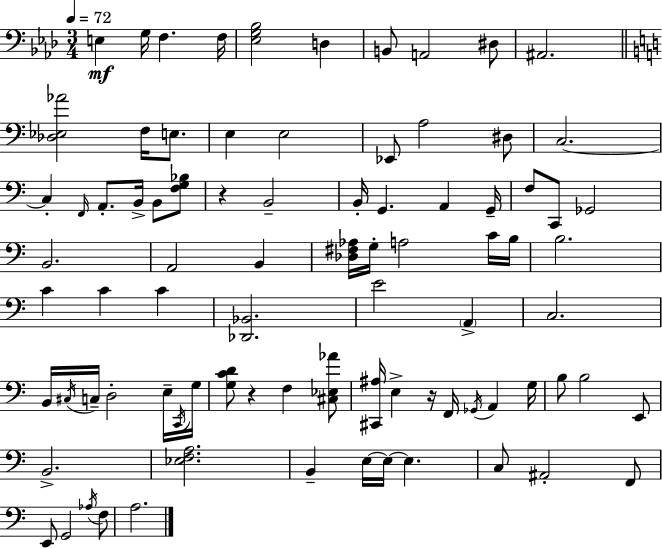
E3/q G3/s F3/q. F3/s [Eb3,G3,Bb3]/h D3/q B2/e A2/h D#3/e A#2/h. [Db3,Eb3,Ab4]/h F3/s E3/e. E3/q E3/h Eb2/e A3/h D#3/e C3/h. C3/q {F2/s} A2/e. B2/s B2/e [F3,G3,Bb3]/e R/q B2/h B2/s G2/q. A2/q G2/s F3/e C2/e Gb2/h B2/h. A2/h B2/q [Db3,F#3,Ab3]/s G3/s A3/h C4/s B3/s B3/h. C4/q C4/q C4/q [Db2,Bb2]/h. E4/h A2/q C3/h. B2/s {C#3/s} C3/s D3/h E3/s {C2/s} G3/s [G3,C4,D4]/e R/q F3/q [C#3,Eb3,Ab4]/e [C#2,A#3]/s E3/q R/s F2/s {Gb2/s} A2/q G3/s B3/e B3/h E2/e B2/h. [Eb3,F3,A3]/h. B2/q E3/s E3/s E3/q. C3/e A#2/h F2/e E2/e G2/h {Ab3/s} F3/e A3/h.